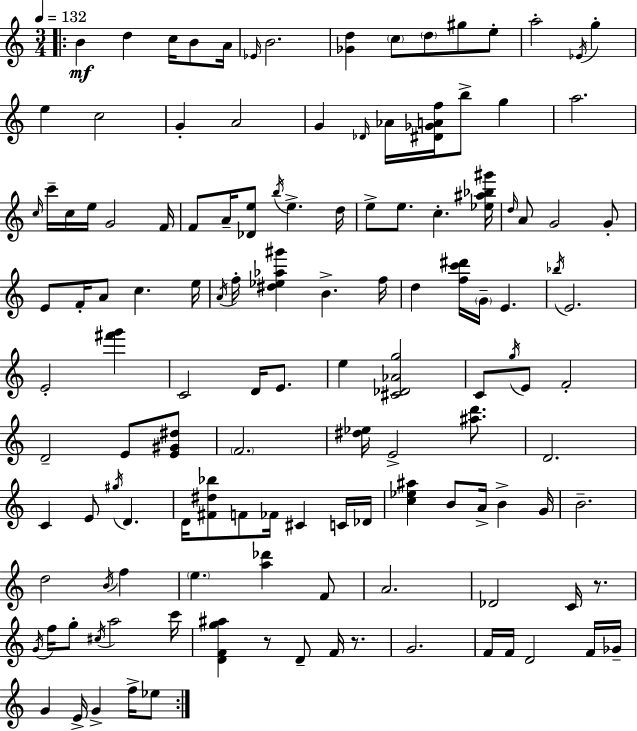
{
  \clef treble
  \numericTimeSignature
  \time 3/4
  \key c \major
  \tempo 4 = 132
  \repeat volta 2 { \bar ".|:" b'4\mf d''4 c''16 b'8 a'16 | \grace { ees'16 } b'2. | <ges' d''>4 \parenthesize c''8 \parenthesize d''8 gis''8 e''8-. | a''2-. \acciaccatura { ees'16 } g''4-. | \break e''4 c''2 | g'4-. a'2 | g'4 \grace { des'16 } aes'16 <dis' ges' a' f''>16 b''8-> g''4 | a''2. | \break \grace { c''16 } c'''16-- c''16 e''16 g'2 f'16 | f'8 a'16-- <des' e''>8 \acciaccatura { b''16 } e''4.-> d''16 | e''8-> e''8. c''4.-. <ees'' ais'' bes'' gis'''>16 | \grace { d''16 } a'8 g'2 g'8-. | \break e'8 f'16-. a'8 c''4. e''16 | \acciaccatura { a'16 } f''16-. <dis'' ees'' aes'' gis'''>4 b'4.-> f''16 | d''4 <f'' c''' dis'''>16 \parenthesize g'16-- e'4. | \acciaccatura { bes''16 } e'2. | \break e'2-. <fis''' g'''>4 | c'2 d'16 e'8. | e''4 <cis' des' aes' g''>2 | c'8 \acciaccatura { g''16 } e'8 f'2-. | \break d'2-- e'8 <e' gis' dis''>8 | \parenthesize f'2. | <dis'' ees''>16 e'2-> <ais'' d'''>8. | d'2. | \break c'4 e'8 \acciaccatura { gis''16 } d'4. | d'16 <fis' dis'' bes''>8 f'8 fes'16 cis'4 c'16 des'16 | <c'' ees'' ais''>4 b'8 a'16-> b'4-> g'16 | b'2.-- | \break d''2 \acciaccatura { b'16 } f''4 | \parenthesize e''4. <a'' des'''>4 f'8 | a'2. | des'2 c'16 r8. | \break \acciaccatura { g'16 } f''16 g''8-. \acciaccatura { cis''16 } a''2 c'''16 | <d' f' g'' ais''>4 r8 d'8-- f'16 r8. | g'2. | f'16 f'16 d'2 f'16 ges'16-- | \break g'4 e'16-> g'4-> f''16-> ees''8 | }
}